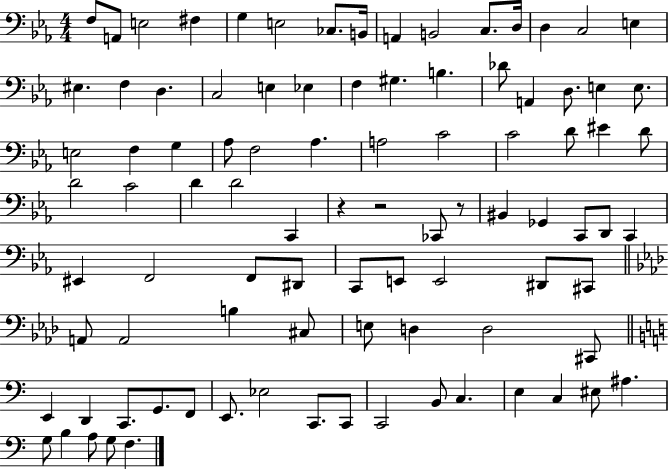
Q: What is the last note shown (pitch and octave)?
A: F3